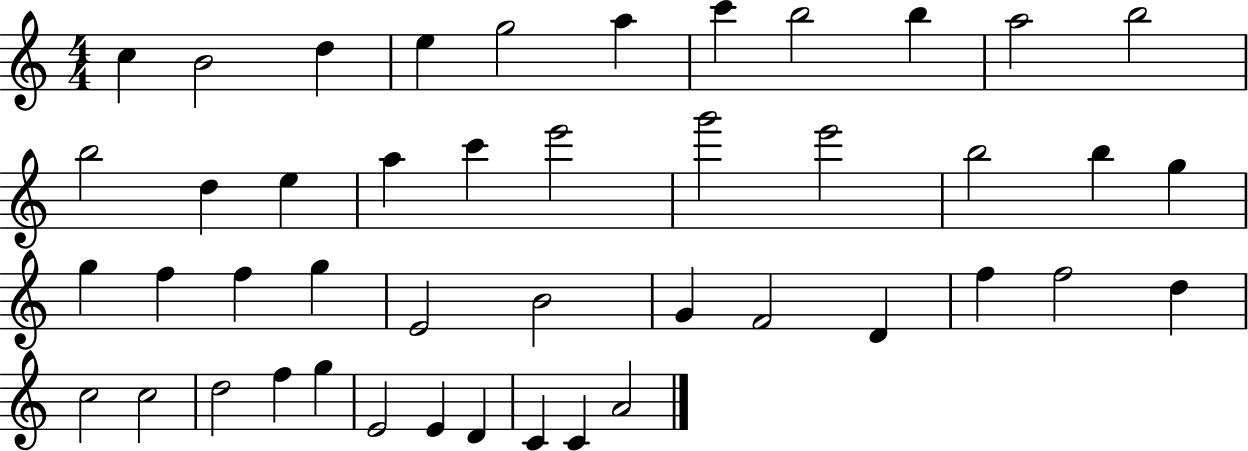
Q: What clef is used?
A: treble